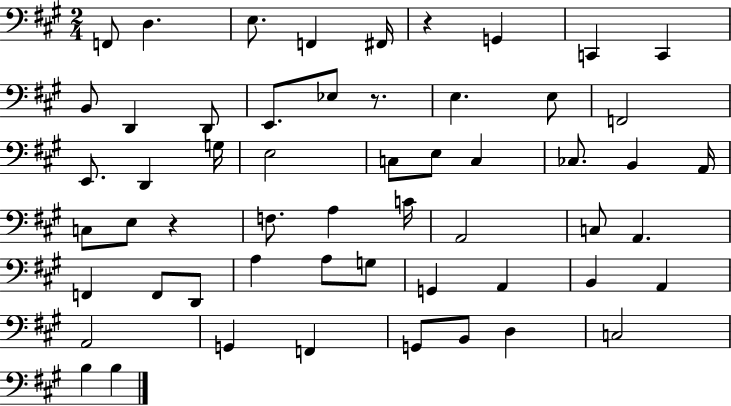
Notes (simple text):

F2/e D3/q. E3/e. F2/q F#2/s R/q G2/q C2/q C2/q B2/e D2/q D2/e E2/e. Eb3/e R/e. E3/q. E3/e F2/h E2/e. D2/q G3/s E3/h C3/e E3/e C3/q Cb3/e. B2/q A2/s C3/e E3/e R/q F3/e. A3/q C4/s A2/h C3/e A2/q. F2/q F2/e D2/e A3/q A3/e G3/e G2/q A2/q B2/q A2/q A2/h G2/q F2/q G2/e B2/e D3/q C3/h B3/q B3/q